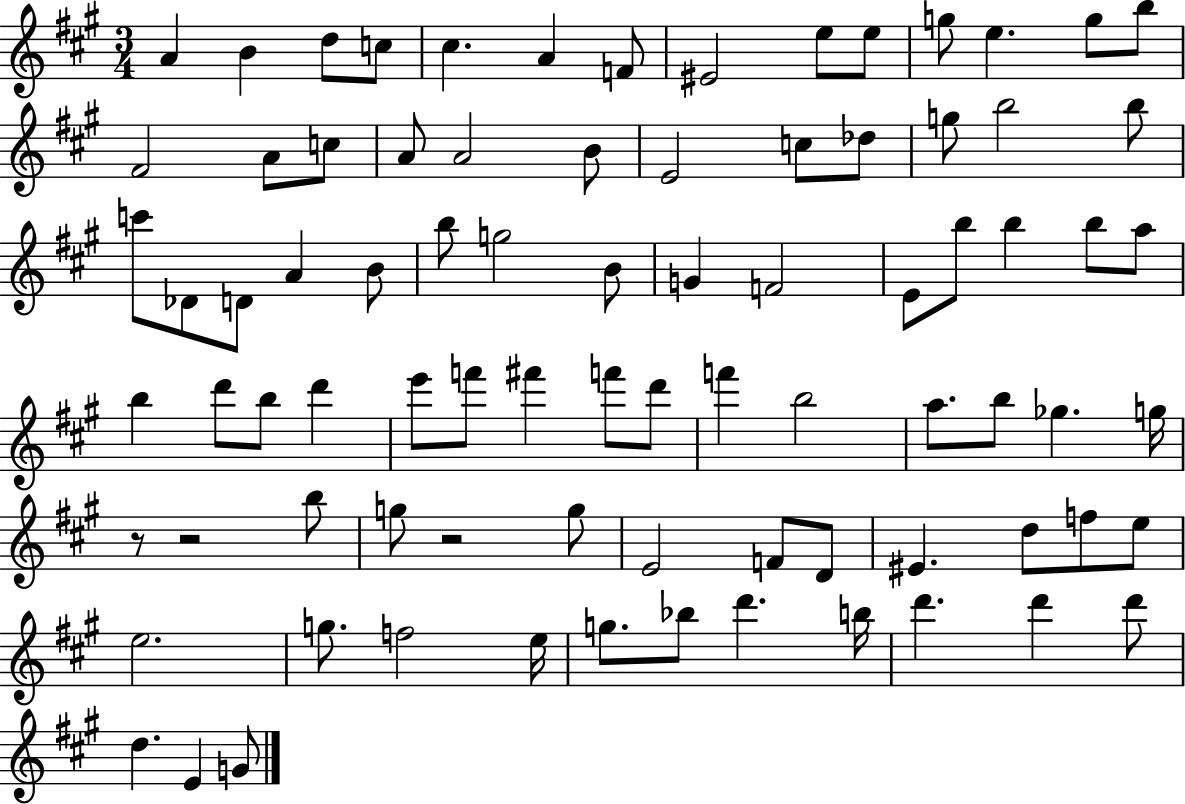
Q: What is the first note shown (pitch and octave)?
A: A4